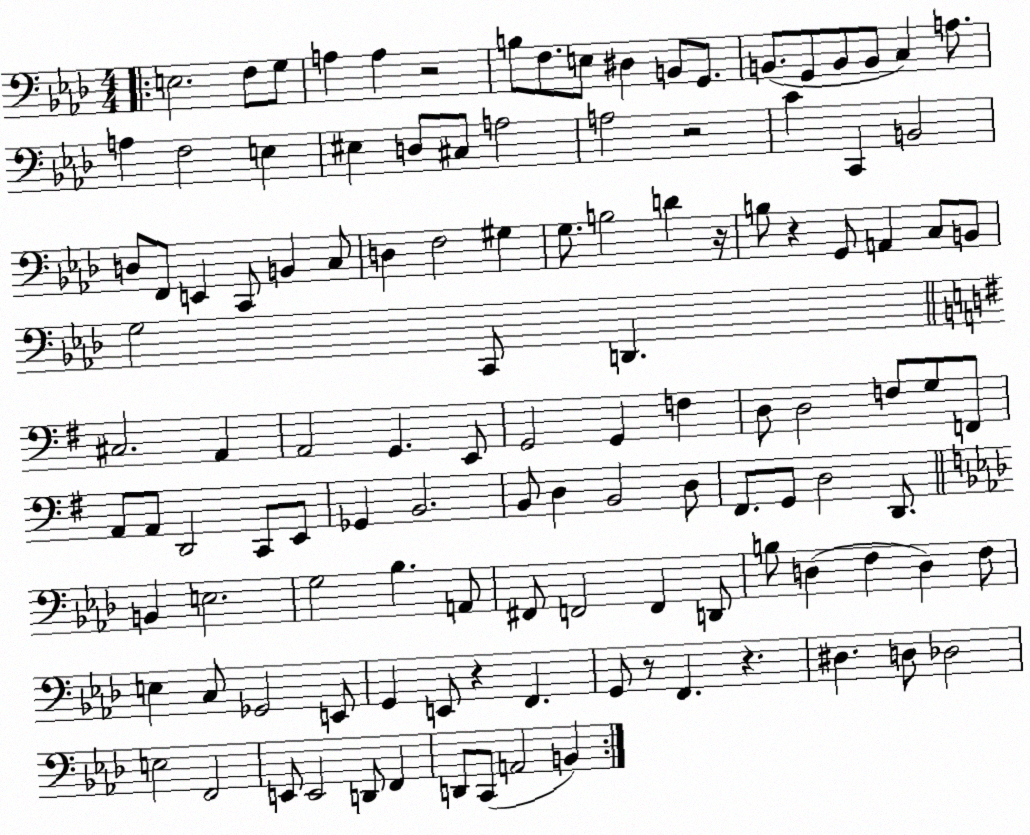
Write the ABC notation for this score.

X:1
T:
M:4/4
L:1/8
K:Ab clef=bass
|: =E,6 F, G, | =A,2 =A,2 z4 | =B, F,3/2 =E, ^D,2 =B,, G,,3/2 | (=B,,3/2 G,, =B,, =B,, C,2) =A,3/2 |
=A,2 F,4 =E,2 | ^E,2 =D, ^C, =A,4 | =A,4 z4 | C2 C,,2 =B,,4 |
=D, F,, =E,,2 C,, =B,,2 C, | =D,2 F,4 ^G,2 | G,3/2 =B,4 =D2 z/2 | =B, z2 G,, =A,,2 C, =B,, |
G,4 C,, =D,,3 ||
K:G clef=bass
^C,6 A,,2 | A,,4 G,,3 E,, | G,,4 G,,2 =F,2 | D, D,4 =F, G, =F,, |
A,, A,, D,,4 C,, E,, | _G,,2 B,,6 | B,, D,2 B,,4 D, | F,,3/2 G,, D,4 D,,3/2 ||
K:Ab clef=bass
=B,,2 =E,6 | G,4 B,3 =A,, | ^F,, =F,,4 =F,,2 =D,, | =B, (=D,2 F,2 =D,2) F, |
=E,2 C, _G,,4 =E,, | G,,2 =E,, z2 F,,3 | G,, z F,,3 z3 | ^D,3 =D, _D,4 |
=E,4 F,,4 | =E,, =E,,4 =D,, F,,2 | =D,, (C,, =A,,4 =B,,2) :|